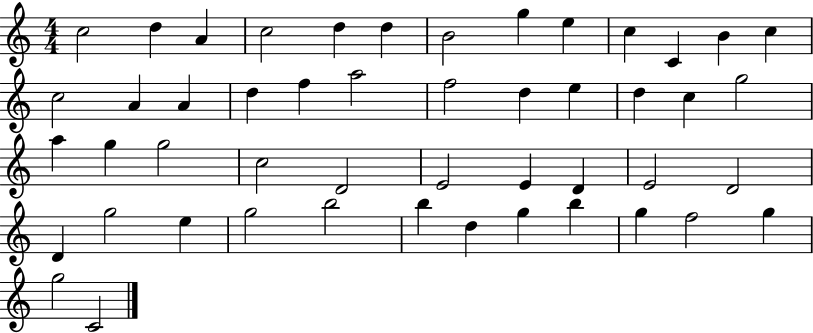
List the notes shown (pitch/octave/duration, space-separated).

C5/h D5/q A4/q C5/h D5/q D5/q B4/h G5/q E5/q C5/q C4/q B4/q C5/q C5/h A4/q A4/q D5/q F5/q A5/h F5/h D5/q E5/q D5/q C5/q G5/h A5/q G5/q G5/h C5/h D4/h E4/h E4/q D4/q E4/h D4/h D4/q G5/h E5/q G5/h B5/h B5/q D5/q G5/q B5/q G5/q F5/h G5/q G5/h C4/h